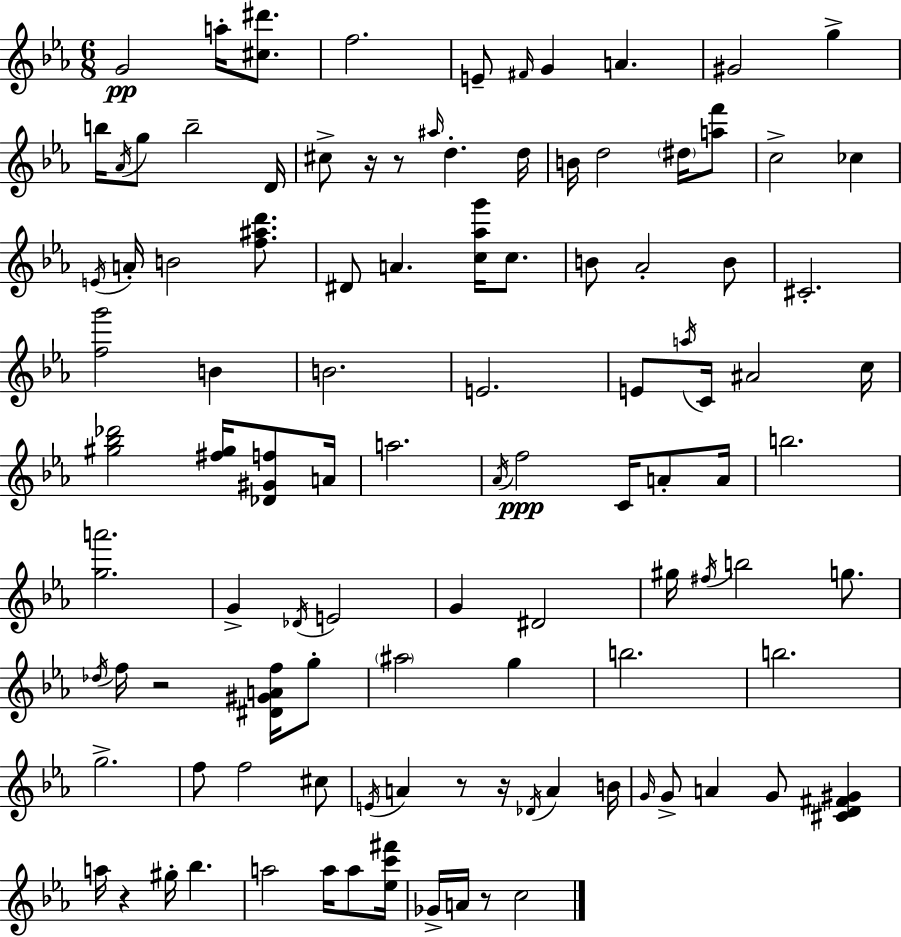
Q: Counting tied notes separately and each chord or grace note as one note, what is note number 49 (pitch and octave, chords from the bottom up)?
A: [Db4,G#4,F5]